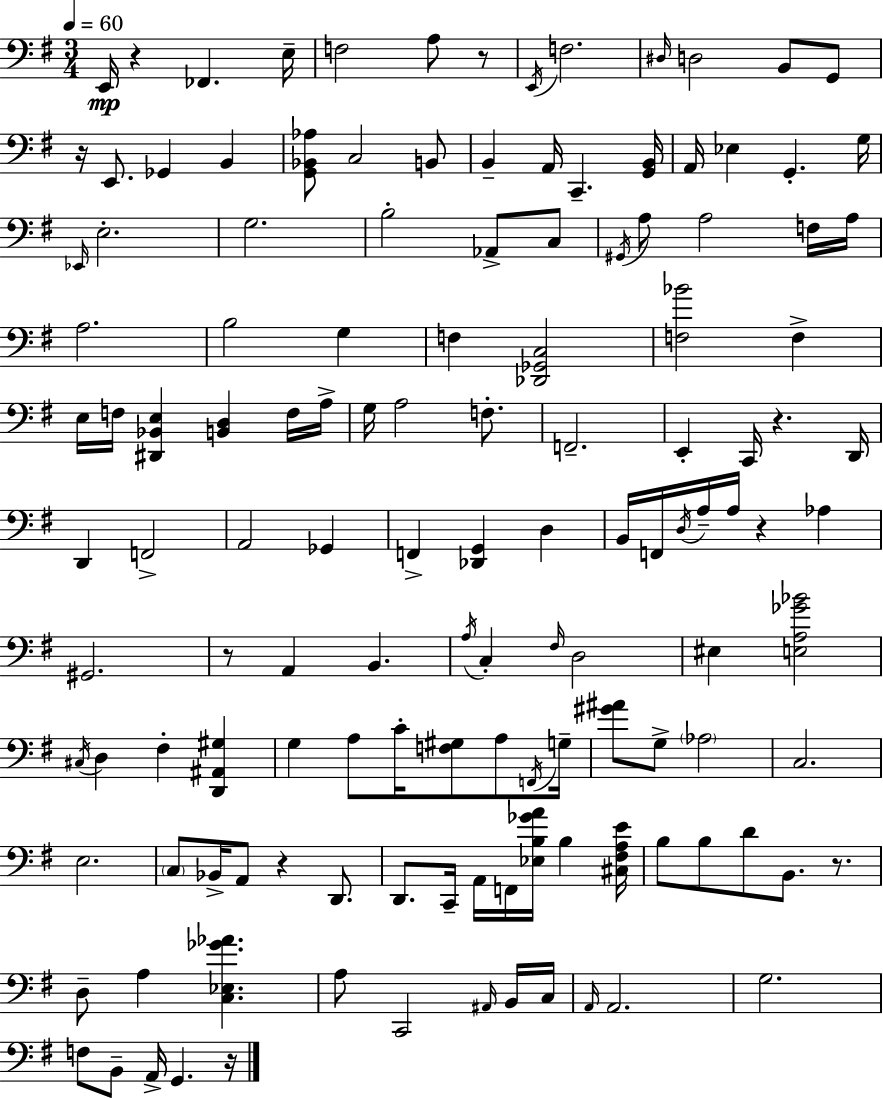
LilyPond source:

{
  \clef bass
  \numericTimeSignature
  \time 3/4
  \key g \major
  \tempo 4 = 60
  e,16\mp r4 fes,4. e16-- | f2 a8 r8 | \acciaccatura { e,16 } f2. | \grace { dis16 } d2 b,8 g,8 | \break r16 e,8. ges,4 b,4 | <g, bes, aes>8 c2 b,8 | b,4-- a,16 c,4.-- <g, b,>16 | a,16 ees4 g,4.-. g16 | \break \grace { ees,16 } e2.-. | g2. | b2-. aes,8-> c8 | \acciaccatura { gis,16 } a8 a2 f16 a16 | \break a2. | b2 g4 | f4 <des, ges, c>2 | <f bes'>2 f4-> | \break e16 f16 <dis, bes, e>4 <b, d>4 f16 a16-> | g16 a2 f8.-. | f,2.-- | e,4-. c,16 r4. d,16 | \break d,4 f,2-> | a,2 ges,4 | f,4-> <des, g,>4 d4 | b,16 f,16 \acciaccatura { d16 } a16-- a16 r4 aes4 | \break gis,2. | r8 a,4 b,4. | \acciaccatura { a16 } c4-. \grace { fis16 } d2 | eis4 <e a ges' bes'>2 | \break \acciaccatura { cis16 } d4 fis4-. <d, ais, gis>4 | g4 a8 c'16-. <f gis>8 a8 \acciaccatura { f,16 } g16-- | <gis' ais'>8 g8-> \parenthesize aes2 | c2. | \break e2. | \parenthesize c8 bes,16-> a,8 r4 d,8. | d,8. c,16-- a,16 f,16 <ees b ges' a'>16 b4 <cis fis a e'>16 | b8 b8 d'8 b,8. r8. | \break d8-- a4 <c ees ges' aes'>4. | a8 c,2 \grace { ais,16 } b,16 c16 | \grace { a,16 } a,2. | g2. | \break f8 b,8-- a,16-> g,4. r16 | \bar "|."
}